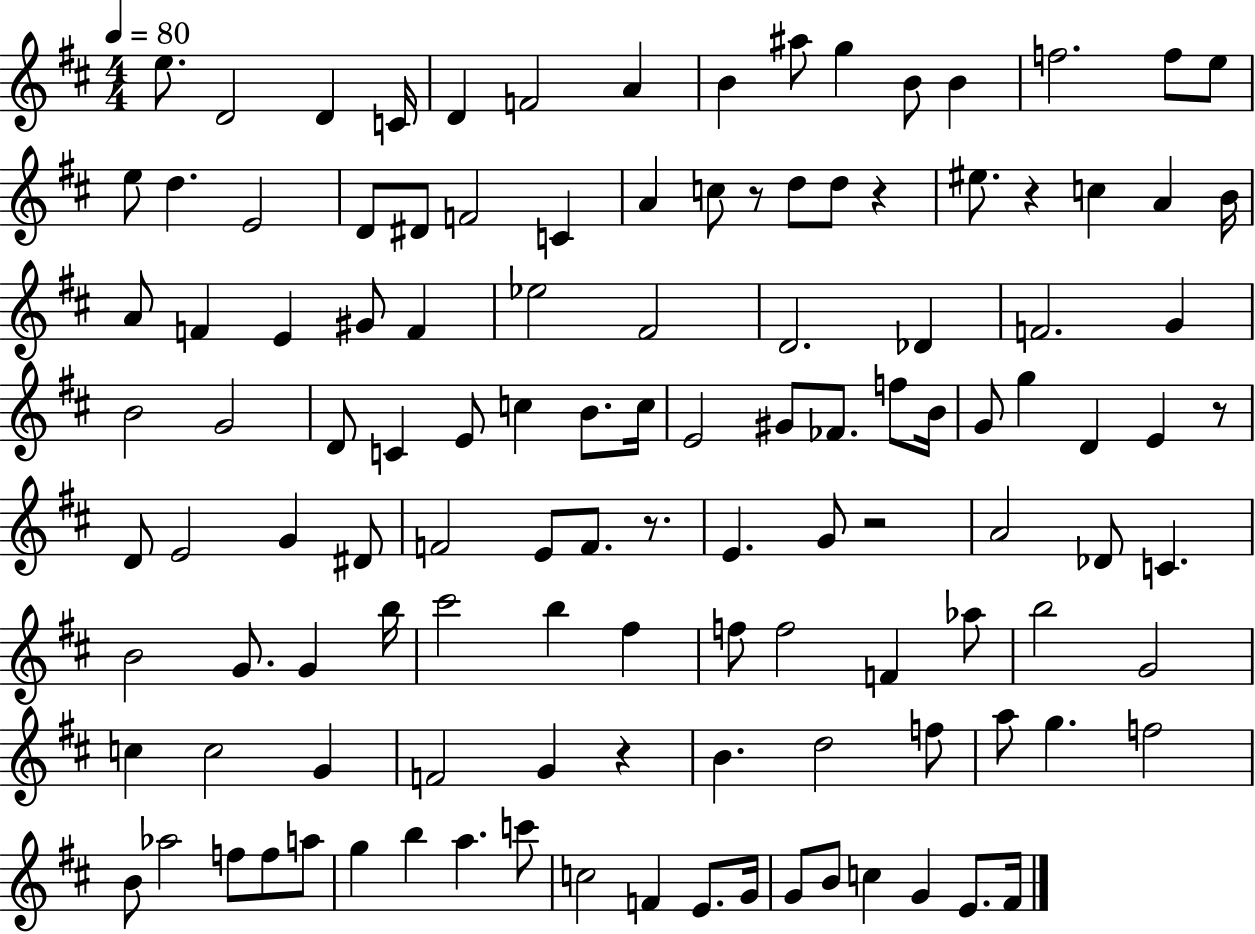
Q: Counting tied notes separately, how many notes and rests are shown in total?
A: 120